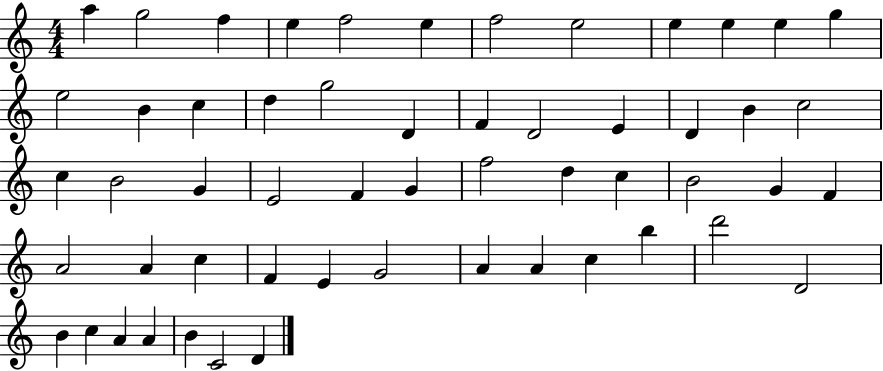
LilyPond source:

{
  \clef treble
  \numericTimeSignature
  \time 4/4
  \key c \major
  a''4 g''2 f''4 | e''4 f''2 e''4 | f''2 e''2 | e''4 e''4 e''4 g''4 | \break e''2 b'4 c''4 | d''4 g''2 d'4 | f'4 d'2 e'4 | d'4 b'4 c''2 | \break c''4 b'2 g'4 | e'2 f'4 g'4 | f''2 d''4 c''4 | b'2 g'4 f'4 | \break a'2 a'4 c''4 | f'4 e'4 g'2 | a'4 a'4 c''4 b''4 | d'''2 d'2 | \break b'4 c''4 a'4 a'4 | b'4 c'2 d'4 | \bar "|."
}